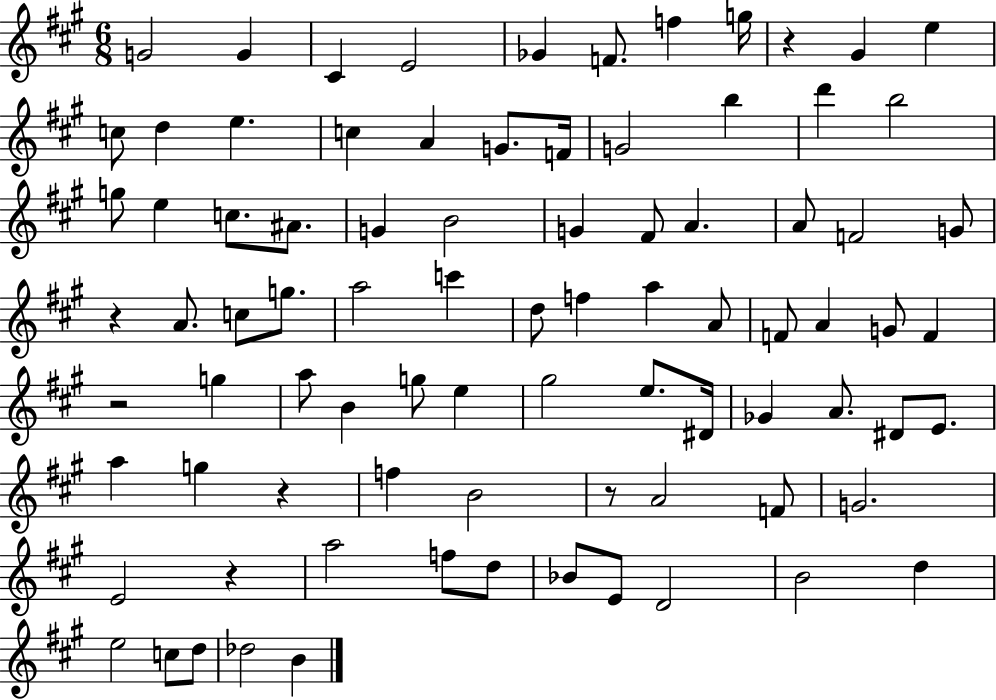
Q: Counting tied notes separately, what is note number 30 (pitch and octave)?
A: A4